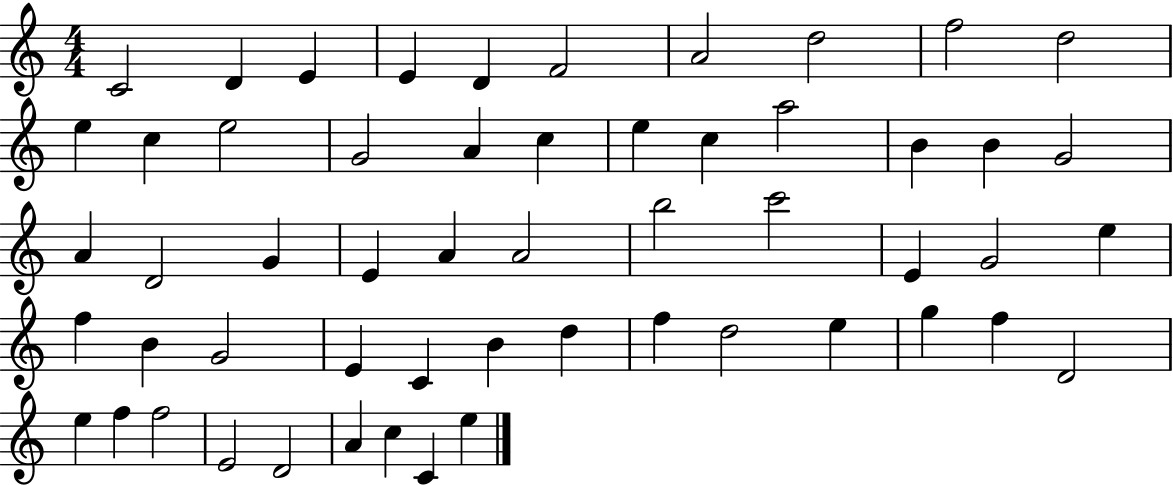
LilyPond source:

{
  \clef treble
  \numericTimeSignature
  \time 4/4
  \key c \major
  c'2 d'4 e'4 | e'4 d'4 f'2 | a'2 d''2 | f''2 d''2 | \break e''4 c''4 e''2 | g'2 a'4 c''4 | e''4 c''4 a''2 | b'4 b'4 g'2 | \break a'4 d'2 g'4 | e'4 a'4 a'2 | b''2 c'''2 | e'4 g'2 e''4 | \break f''4 b'4 g'2 | e'4 c'4 b'4 d''4 | f''4 d''2 e''4 | g''4 f''4 d'2 | \break e''4 f''4 f''2 | e'2 d'2 | a'4 c''4 c'4 e''4 | \bar "|."
}